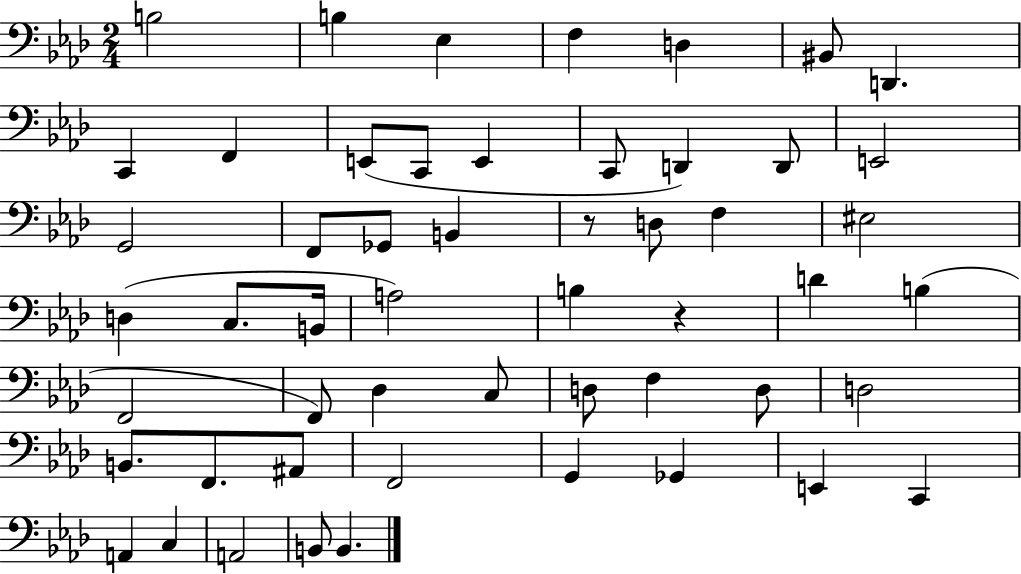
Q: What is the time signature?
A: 2/4